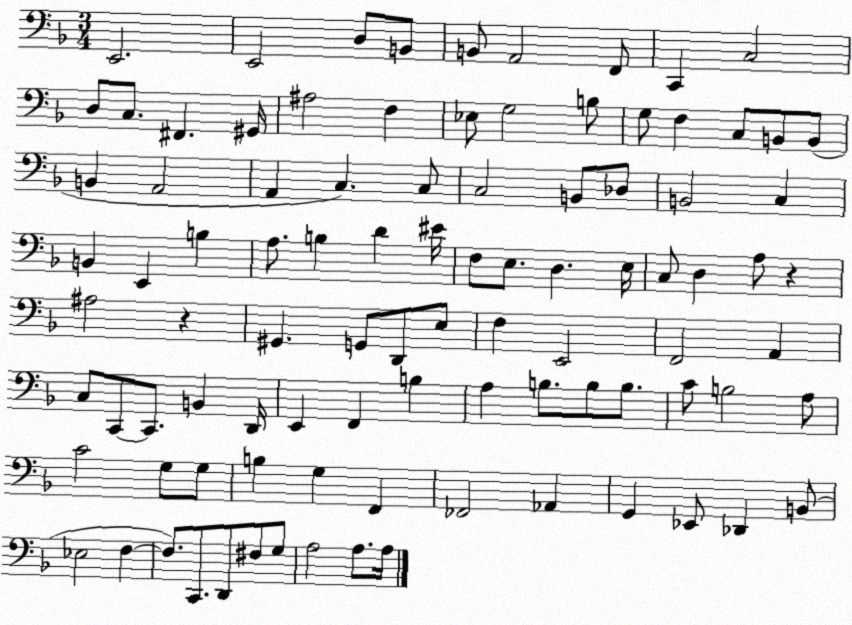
X:1
T:
M:3/4
L:1/8
K:F clef=bass
E,,6 | E,,4 D, =B,, | =B,, A,,4 F,, | C,,2 C,4 |
D, C,3/2 ^F,,3 ^G,,/2 | ^A,4 F,2 | _E, G,4 =B, | G, F,2 C, =B,, (=B,, |
=B,,2 A,,4 | A,,2 C,3) C, | C,4 =B,, _D, | =B,,4 C,2 |
=B,,2 E,,2 =B,2 | A,3/2 =B,2 D2 ^E/2 | F, E,3/2 D,3 E,/2 | C, D,2 A, z2 |
^A,4 z2 | ^G,,3 =G,, D,, E, | F,2 E,,4 | F,,4 A,,2 |
C, C,,- C,,3/2 =B,,2 D,,/2 | E,,2 F,,2 =B,2 | A,2 =B,3/2 =B, =B,3/2 | C =B,4 A, |
C4 G, G, | =B,2 G,2 F,,2 | _F,,4 _A,,2 | G,,2 _E,, _D,,2 (=B,, |
_E,4 F,2- | F,3/2) C,,3/2 D,, ^F, G, | A,4 A,3/2 A,/2 |]